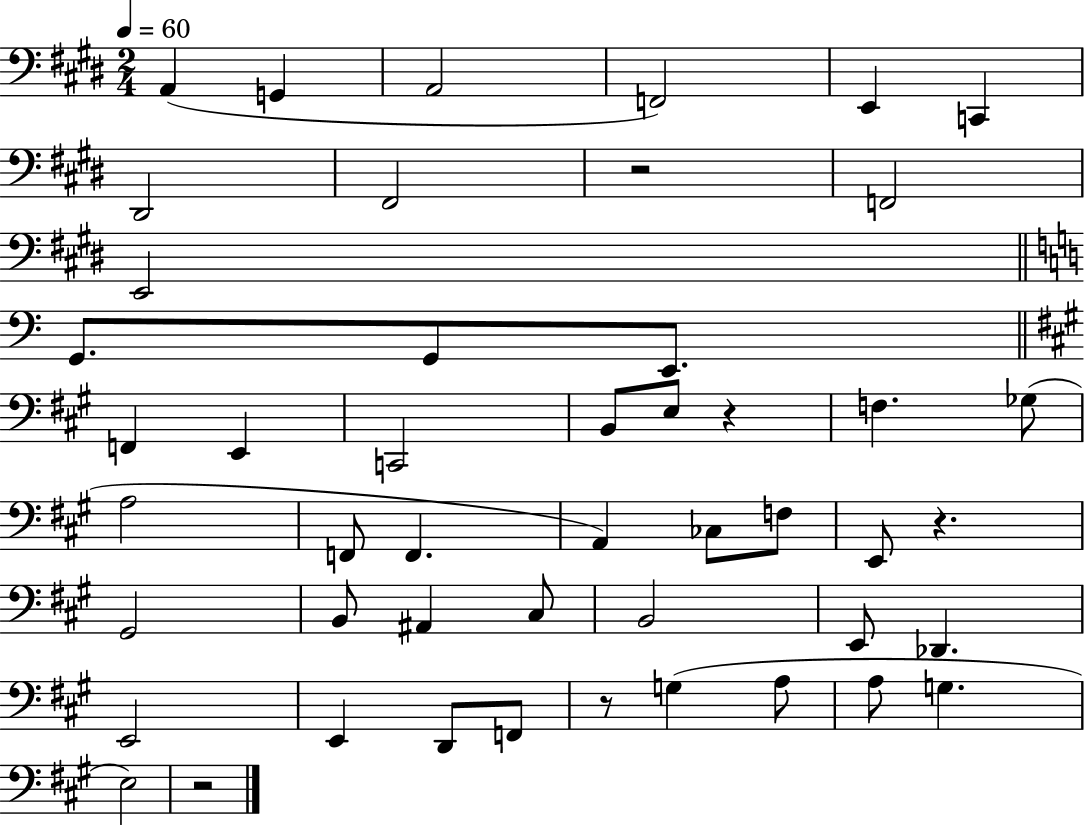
A2/q G2/q A2/h F2/h E2/q C2/q D#2/h F#2/h R/h F2/h E2/h G2/e. G2/e E2/e. F2/q E2/q C2/h B2/e E3/e R/q F3/q. Gb3/e A3/h F2/e F2/q. A2/q Cb3/e F3/e E2/e R/q. G#2/h B2/e A#2/q C#3/e B2/h E2/e Db2/q. E2/h E2/q D2/e F2/e R/e G3/q A3/e A3/e G3/q. E3/h R/h